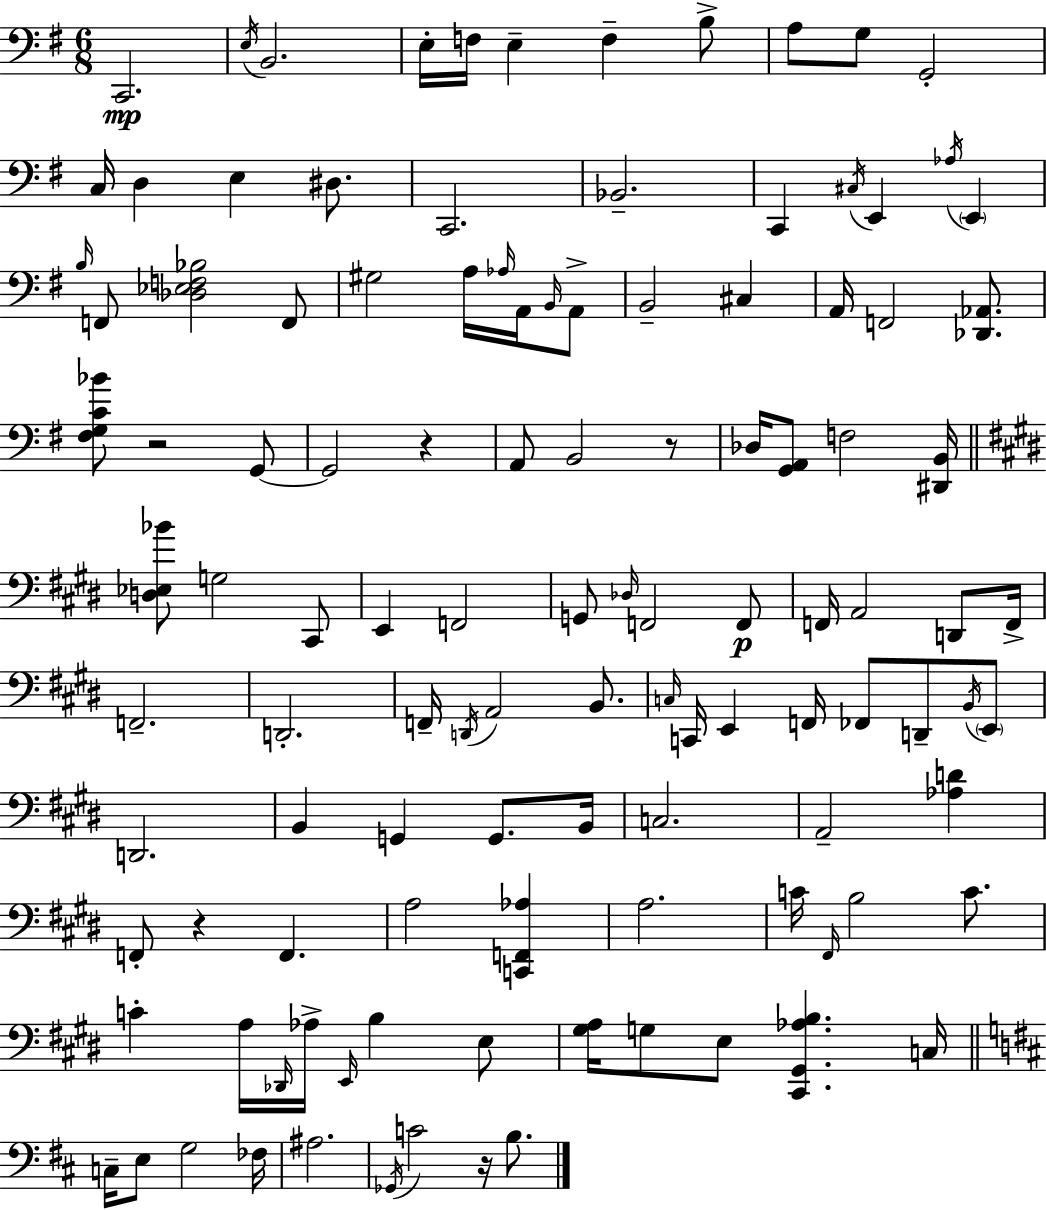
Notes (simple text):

C2/h. {E3/s} B2/h. E3/s F3/s E3/q F3/q B3/e A3/e G3/e G2/h C3/s D3/q E3/q D#3/e. C2/h. Bb2/h. C2/q {C#3/s} E2/q {Ab3/s} E2/q {B3/s} F2/e [Db3,Eb3,F3,Bb3]/h F2/e G#3/h A3/s {Ab3/s} A2/s {B2/s} A2/e B2/h C#3/q A2/s F2/h [Db2,Ab2]/e. [F#3,G3,C4,Bb4]/e R/h G2/e G2/h R/q A2/e B2/h R/e Db3/s [G2,A2]/e F3/h [D#2,B2]/s [D3,Eb3,Bb4]/e G3/h C#2/e E2/q F2/h G2/e {Db3/s} F2/h F2/e F2/s A2/h D2/e F2/s F2/h. D2/h. F2/s {D2/s} A2/h B2/e. {C3/s} C2/s E2/q F2/s Fb2/e D2/e {B2/s} E2/e D2/h. B2/q G2/q G2/e. B2/s C3/h. A2/h [Ab3,D4]/q F2/e R/q F2/q. A3/h [C2,F2,Ab3]/q A3/h. C4/s {F#2/s} B3/h C4/e. C4/q A3/s {Db2/s} Ab3/s {E2/s} B3/q E3/e [G#3,A3]/s G3/e E3/e [C#2,G#2,Ab3,B3]/q. C3/s C3/s E3/e G3/h Fb3/s A#3/h. {Gb2/s} C4/h R/s B3/e.